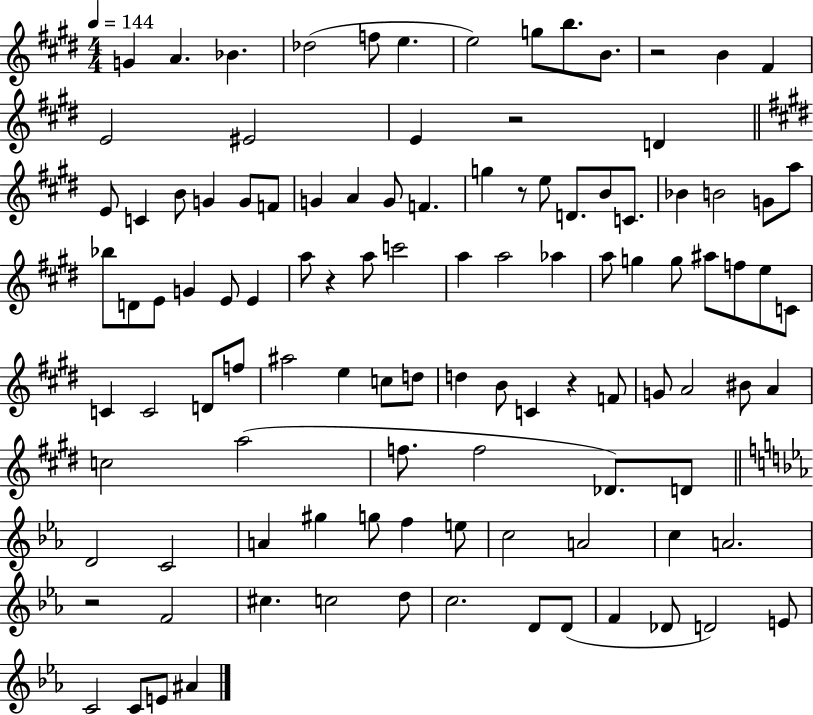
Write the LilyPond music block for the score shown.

{
  \clef treble
  \numericTimeSignature
  \time 4/4
  \key e \major
  \tempo 4 = 144
  g'4 a'4. bes'4. | des''2( f''8 e''4. | e''2) g''8 b''8. b'8. | r2 b'4 fis'4 | \break e'2 eis'2 | e'4 r2 d'4 | \bar "||" \break \key e \major e'8 c'4 b'8 g'4 g'8 f'8 | g'4 a'4 g'8 f'4. | g''4 r8 e''8 d'8. b'8 c'8. | bes'4 b'2 g'8 a''8 | \break bes''8 d'8 e'8 g'4 e'8 e'4 | a''8 r4 a''8 c'''2 | a''4 a''2 aes''4 | a''8 g''4 g''8 ais''8 f''8 e''8 c'8 | \break c'4 c'2 d'8 f''8 | ais''2 e''4 c''8 d''8 | d''4 b'8 c'4 r4 f'8 | g'8 a'2 bis'8 a'4 | \break c''2 a''2( | f''8. f''2 des'8.) d'8 | \bar "||" \break \key ees \major d'2 c'2 | a'4 gis''4 g''8 f''4 e''8 | c''2 a'2 | c''4 a'2. | \break r2 f'2 | cis''4. c''2 d''8 | c''2. d'8 d'8( | f'4 des'8 d'2) e'8 | \break c'2 c'8 e'8 ais'4 | \bar "|."
}